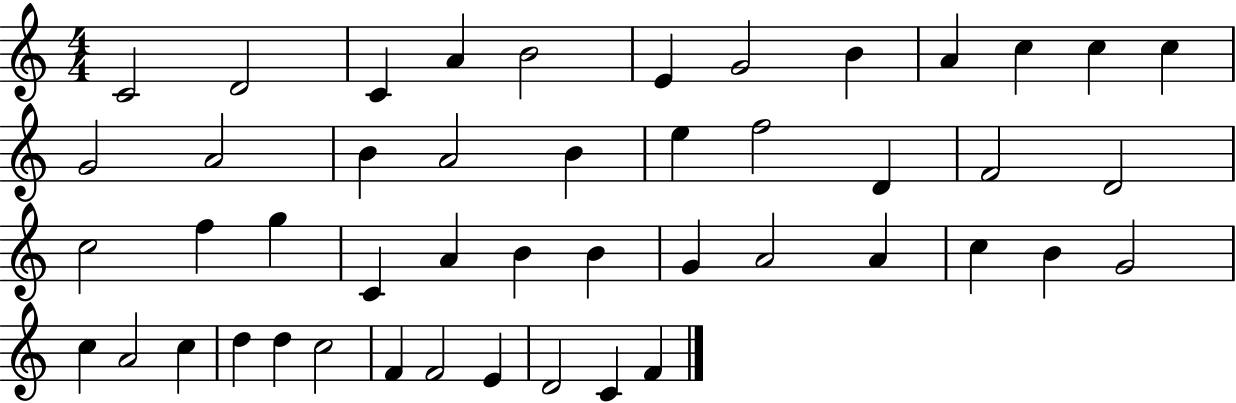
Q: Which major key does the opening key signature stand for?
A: C major